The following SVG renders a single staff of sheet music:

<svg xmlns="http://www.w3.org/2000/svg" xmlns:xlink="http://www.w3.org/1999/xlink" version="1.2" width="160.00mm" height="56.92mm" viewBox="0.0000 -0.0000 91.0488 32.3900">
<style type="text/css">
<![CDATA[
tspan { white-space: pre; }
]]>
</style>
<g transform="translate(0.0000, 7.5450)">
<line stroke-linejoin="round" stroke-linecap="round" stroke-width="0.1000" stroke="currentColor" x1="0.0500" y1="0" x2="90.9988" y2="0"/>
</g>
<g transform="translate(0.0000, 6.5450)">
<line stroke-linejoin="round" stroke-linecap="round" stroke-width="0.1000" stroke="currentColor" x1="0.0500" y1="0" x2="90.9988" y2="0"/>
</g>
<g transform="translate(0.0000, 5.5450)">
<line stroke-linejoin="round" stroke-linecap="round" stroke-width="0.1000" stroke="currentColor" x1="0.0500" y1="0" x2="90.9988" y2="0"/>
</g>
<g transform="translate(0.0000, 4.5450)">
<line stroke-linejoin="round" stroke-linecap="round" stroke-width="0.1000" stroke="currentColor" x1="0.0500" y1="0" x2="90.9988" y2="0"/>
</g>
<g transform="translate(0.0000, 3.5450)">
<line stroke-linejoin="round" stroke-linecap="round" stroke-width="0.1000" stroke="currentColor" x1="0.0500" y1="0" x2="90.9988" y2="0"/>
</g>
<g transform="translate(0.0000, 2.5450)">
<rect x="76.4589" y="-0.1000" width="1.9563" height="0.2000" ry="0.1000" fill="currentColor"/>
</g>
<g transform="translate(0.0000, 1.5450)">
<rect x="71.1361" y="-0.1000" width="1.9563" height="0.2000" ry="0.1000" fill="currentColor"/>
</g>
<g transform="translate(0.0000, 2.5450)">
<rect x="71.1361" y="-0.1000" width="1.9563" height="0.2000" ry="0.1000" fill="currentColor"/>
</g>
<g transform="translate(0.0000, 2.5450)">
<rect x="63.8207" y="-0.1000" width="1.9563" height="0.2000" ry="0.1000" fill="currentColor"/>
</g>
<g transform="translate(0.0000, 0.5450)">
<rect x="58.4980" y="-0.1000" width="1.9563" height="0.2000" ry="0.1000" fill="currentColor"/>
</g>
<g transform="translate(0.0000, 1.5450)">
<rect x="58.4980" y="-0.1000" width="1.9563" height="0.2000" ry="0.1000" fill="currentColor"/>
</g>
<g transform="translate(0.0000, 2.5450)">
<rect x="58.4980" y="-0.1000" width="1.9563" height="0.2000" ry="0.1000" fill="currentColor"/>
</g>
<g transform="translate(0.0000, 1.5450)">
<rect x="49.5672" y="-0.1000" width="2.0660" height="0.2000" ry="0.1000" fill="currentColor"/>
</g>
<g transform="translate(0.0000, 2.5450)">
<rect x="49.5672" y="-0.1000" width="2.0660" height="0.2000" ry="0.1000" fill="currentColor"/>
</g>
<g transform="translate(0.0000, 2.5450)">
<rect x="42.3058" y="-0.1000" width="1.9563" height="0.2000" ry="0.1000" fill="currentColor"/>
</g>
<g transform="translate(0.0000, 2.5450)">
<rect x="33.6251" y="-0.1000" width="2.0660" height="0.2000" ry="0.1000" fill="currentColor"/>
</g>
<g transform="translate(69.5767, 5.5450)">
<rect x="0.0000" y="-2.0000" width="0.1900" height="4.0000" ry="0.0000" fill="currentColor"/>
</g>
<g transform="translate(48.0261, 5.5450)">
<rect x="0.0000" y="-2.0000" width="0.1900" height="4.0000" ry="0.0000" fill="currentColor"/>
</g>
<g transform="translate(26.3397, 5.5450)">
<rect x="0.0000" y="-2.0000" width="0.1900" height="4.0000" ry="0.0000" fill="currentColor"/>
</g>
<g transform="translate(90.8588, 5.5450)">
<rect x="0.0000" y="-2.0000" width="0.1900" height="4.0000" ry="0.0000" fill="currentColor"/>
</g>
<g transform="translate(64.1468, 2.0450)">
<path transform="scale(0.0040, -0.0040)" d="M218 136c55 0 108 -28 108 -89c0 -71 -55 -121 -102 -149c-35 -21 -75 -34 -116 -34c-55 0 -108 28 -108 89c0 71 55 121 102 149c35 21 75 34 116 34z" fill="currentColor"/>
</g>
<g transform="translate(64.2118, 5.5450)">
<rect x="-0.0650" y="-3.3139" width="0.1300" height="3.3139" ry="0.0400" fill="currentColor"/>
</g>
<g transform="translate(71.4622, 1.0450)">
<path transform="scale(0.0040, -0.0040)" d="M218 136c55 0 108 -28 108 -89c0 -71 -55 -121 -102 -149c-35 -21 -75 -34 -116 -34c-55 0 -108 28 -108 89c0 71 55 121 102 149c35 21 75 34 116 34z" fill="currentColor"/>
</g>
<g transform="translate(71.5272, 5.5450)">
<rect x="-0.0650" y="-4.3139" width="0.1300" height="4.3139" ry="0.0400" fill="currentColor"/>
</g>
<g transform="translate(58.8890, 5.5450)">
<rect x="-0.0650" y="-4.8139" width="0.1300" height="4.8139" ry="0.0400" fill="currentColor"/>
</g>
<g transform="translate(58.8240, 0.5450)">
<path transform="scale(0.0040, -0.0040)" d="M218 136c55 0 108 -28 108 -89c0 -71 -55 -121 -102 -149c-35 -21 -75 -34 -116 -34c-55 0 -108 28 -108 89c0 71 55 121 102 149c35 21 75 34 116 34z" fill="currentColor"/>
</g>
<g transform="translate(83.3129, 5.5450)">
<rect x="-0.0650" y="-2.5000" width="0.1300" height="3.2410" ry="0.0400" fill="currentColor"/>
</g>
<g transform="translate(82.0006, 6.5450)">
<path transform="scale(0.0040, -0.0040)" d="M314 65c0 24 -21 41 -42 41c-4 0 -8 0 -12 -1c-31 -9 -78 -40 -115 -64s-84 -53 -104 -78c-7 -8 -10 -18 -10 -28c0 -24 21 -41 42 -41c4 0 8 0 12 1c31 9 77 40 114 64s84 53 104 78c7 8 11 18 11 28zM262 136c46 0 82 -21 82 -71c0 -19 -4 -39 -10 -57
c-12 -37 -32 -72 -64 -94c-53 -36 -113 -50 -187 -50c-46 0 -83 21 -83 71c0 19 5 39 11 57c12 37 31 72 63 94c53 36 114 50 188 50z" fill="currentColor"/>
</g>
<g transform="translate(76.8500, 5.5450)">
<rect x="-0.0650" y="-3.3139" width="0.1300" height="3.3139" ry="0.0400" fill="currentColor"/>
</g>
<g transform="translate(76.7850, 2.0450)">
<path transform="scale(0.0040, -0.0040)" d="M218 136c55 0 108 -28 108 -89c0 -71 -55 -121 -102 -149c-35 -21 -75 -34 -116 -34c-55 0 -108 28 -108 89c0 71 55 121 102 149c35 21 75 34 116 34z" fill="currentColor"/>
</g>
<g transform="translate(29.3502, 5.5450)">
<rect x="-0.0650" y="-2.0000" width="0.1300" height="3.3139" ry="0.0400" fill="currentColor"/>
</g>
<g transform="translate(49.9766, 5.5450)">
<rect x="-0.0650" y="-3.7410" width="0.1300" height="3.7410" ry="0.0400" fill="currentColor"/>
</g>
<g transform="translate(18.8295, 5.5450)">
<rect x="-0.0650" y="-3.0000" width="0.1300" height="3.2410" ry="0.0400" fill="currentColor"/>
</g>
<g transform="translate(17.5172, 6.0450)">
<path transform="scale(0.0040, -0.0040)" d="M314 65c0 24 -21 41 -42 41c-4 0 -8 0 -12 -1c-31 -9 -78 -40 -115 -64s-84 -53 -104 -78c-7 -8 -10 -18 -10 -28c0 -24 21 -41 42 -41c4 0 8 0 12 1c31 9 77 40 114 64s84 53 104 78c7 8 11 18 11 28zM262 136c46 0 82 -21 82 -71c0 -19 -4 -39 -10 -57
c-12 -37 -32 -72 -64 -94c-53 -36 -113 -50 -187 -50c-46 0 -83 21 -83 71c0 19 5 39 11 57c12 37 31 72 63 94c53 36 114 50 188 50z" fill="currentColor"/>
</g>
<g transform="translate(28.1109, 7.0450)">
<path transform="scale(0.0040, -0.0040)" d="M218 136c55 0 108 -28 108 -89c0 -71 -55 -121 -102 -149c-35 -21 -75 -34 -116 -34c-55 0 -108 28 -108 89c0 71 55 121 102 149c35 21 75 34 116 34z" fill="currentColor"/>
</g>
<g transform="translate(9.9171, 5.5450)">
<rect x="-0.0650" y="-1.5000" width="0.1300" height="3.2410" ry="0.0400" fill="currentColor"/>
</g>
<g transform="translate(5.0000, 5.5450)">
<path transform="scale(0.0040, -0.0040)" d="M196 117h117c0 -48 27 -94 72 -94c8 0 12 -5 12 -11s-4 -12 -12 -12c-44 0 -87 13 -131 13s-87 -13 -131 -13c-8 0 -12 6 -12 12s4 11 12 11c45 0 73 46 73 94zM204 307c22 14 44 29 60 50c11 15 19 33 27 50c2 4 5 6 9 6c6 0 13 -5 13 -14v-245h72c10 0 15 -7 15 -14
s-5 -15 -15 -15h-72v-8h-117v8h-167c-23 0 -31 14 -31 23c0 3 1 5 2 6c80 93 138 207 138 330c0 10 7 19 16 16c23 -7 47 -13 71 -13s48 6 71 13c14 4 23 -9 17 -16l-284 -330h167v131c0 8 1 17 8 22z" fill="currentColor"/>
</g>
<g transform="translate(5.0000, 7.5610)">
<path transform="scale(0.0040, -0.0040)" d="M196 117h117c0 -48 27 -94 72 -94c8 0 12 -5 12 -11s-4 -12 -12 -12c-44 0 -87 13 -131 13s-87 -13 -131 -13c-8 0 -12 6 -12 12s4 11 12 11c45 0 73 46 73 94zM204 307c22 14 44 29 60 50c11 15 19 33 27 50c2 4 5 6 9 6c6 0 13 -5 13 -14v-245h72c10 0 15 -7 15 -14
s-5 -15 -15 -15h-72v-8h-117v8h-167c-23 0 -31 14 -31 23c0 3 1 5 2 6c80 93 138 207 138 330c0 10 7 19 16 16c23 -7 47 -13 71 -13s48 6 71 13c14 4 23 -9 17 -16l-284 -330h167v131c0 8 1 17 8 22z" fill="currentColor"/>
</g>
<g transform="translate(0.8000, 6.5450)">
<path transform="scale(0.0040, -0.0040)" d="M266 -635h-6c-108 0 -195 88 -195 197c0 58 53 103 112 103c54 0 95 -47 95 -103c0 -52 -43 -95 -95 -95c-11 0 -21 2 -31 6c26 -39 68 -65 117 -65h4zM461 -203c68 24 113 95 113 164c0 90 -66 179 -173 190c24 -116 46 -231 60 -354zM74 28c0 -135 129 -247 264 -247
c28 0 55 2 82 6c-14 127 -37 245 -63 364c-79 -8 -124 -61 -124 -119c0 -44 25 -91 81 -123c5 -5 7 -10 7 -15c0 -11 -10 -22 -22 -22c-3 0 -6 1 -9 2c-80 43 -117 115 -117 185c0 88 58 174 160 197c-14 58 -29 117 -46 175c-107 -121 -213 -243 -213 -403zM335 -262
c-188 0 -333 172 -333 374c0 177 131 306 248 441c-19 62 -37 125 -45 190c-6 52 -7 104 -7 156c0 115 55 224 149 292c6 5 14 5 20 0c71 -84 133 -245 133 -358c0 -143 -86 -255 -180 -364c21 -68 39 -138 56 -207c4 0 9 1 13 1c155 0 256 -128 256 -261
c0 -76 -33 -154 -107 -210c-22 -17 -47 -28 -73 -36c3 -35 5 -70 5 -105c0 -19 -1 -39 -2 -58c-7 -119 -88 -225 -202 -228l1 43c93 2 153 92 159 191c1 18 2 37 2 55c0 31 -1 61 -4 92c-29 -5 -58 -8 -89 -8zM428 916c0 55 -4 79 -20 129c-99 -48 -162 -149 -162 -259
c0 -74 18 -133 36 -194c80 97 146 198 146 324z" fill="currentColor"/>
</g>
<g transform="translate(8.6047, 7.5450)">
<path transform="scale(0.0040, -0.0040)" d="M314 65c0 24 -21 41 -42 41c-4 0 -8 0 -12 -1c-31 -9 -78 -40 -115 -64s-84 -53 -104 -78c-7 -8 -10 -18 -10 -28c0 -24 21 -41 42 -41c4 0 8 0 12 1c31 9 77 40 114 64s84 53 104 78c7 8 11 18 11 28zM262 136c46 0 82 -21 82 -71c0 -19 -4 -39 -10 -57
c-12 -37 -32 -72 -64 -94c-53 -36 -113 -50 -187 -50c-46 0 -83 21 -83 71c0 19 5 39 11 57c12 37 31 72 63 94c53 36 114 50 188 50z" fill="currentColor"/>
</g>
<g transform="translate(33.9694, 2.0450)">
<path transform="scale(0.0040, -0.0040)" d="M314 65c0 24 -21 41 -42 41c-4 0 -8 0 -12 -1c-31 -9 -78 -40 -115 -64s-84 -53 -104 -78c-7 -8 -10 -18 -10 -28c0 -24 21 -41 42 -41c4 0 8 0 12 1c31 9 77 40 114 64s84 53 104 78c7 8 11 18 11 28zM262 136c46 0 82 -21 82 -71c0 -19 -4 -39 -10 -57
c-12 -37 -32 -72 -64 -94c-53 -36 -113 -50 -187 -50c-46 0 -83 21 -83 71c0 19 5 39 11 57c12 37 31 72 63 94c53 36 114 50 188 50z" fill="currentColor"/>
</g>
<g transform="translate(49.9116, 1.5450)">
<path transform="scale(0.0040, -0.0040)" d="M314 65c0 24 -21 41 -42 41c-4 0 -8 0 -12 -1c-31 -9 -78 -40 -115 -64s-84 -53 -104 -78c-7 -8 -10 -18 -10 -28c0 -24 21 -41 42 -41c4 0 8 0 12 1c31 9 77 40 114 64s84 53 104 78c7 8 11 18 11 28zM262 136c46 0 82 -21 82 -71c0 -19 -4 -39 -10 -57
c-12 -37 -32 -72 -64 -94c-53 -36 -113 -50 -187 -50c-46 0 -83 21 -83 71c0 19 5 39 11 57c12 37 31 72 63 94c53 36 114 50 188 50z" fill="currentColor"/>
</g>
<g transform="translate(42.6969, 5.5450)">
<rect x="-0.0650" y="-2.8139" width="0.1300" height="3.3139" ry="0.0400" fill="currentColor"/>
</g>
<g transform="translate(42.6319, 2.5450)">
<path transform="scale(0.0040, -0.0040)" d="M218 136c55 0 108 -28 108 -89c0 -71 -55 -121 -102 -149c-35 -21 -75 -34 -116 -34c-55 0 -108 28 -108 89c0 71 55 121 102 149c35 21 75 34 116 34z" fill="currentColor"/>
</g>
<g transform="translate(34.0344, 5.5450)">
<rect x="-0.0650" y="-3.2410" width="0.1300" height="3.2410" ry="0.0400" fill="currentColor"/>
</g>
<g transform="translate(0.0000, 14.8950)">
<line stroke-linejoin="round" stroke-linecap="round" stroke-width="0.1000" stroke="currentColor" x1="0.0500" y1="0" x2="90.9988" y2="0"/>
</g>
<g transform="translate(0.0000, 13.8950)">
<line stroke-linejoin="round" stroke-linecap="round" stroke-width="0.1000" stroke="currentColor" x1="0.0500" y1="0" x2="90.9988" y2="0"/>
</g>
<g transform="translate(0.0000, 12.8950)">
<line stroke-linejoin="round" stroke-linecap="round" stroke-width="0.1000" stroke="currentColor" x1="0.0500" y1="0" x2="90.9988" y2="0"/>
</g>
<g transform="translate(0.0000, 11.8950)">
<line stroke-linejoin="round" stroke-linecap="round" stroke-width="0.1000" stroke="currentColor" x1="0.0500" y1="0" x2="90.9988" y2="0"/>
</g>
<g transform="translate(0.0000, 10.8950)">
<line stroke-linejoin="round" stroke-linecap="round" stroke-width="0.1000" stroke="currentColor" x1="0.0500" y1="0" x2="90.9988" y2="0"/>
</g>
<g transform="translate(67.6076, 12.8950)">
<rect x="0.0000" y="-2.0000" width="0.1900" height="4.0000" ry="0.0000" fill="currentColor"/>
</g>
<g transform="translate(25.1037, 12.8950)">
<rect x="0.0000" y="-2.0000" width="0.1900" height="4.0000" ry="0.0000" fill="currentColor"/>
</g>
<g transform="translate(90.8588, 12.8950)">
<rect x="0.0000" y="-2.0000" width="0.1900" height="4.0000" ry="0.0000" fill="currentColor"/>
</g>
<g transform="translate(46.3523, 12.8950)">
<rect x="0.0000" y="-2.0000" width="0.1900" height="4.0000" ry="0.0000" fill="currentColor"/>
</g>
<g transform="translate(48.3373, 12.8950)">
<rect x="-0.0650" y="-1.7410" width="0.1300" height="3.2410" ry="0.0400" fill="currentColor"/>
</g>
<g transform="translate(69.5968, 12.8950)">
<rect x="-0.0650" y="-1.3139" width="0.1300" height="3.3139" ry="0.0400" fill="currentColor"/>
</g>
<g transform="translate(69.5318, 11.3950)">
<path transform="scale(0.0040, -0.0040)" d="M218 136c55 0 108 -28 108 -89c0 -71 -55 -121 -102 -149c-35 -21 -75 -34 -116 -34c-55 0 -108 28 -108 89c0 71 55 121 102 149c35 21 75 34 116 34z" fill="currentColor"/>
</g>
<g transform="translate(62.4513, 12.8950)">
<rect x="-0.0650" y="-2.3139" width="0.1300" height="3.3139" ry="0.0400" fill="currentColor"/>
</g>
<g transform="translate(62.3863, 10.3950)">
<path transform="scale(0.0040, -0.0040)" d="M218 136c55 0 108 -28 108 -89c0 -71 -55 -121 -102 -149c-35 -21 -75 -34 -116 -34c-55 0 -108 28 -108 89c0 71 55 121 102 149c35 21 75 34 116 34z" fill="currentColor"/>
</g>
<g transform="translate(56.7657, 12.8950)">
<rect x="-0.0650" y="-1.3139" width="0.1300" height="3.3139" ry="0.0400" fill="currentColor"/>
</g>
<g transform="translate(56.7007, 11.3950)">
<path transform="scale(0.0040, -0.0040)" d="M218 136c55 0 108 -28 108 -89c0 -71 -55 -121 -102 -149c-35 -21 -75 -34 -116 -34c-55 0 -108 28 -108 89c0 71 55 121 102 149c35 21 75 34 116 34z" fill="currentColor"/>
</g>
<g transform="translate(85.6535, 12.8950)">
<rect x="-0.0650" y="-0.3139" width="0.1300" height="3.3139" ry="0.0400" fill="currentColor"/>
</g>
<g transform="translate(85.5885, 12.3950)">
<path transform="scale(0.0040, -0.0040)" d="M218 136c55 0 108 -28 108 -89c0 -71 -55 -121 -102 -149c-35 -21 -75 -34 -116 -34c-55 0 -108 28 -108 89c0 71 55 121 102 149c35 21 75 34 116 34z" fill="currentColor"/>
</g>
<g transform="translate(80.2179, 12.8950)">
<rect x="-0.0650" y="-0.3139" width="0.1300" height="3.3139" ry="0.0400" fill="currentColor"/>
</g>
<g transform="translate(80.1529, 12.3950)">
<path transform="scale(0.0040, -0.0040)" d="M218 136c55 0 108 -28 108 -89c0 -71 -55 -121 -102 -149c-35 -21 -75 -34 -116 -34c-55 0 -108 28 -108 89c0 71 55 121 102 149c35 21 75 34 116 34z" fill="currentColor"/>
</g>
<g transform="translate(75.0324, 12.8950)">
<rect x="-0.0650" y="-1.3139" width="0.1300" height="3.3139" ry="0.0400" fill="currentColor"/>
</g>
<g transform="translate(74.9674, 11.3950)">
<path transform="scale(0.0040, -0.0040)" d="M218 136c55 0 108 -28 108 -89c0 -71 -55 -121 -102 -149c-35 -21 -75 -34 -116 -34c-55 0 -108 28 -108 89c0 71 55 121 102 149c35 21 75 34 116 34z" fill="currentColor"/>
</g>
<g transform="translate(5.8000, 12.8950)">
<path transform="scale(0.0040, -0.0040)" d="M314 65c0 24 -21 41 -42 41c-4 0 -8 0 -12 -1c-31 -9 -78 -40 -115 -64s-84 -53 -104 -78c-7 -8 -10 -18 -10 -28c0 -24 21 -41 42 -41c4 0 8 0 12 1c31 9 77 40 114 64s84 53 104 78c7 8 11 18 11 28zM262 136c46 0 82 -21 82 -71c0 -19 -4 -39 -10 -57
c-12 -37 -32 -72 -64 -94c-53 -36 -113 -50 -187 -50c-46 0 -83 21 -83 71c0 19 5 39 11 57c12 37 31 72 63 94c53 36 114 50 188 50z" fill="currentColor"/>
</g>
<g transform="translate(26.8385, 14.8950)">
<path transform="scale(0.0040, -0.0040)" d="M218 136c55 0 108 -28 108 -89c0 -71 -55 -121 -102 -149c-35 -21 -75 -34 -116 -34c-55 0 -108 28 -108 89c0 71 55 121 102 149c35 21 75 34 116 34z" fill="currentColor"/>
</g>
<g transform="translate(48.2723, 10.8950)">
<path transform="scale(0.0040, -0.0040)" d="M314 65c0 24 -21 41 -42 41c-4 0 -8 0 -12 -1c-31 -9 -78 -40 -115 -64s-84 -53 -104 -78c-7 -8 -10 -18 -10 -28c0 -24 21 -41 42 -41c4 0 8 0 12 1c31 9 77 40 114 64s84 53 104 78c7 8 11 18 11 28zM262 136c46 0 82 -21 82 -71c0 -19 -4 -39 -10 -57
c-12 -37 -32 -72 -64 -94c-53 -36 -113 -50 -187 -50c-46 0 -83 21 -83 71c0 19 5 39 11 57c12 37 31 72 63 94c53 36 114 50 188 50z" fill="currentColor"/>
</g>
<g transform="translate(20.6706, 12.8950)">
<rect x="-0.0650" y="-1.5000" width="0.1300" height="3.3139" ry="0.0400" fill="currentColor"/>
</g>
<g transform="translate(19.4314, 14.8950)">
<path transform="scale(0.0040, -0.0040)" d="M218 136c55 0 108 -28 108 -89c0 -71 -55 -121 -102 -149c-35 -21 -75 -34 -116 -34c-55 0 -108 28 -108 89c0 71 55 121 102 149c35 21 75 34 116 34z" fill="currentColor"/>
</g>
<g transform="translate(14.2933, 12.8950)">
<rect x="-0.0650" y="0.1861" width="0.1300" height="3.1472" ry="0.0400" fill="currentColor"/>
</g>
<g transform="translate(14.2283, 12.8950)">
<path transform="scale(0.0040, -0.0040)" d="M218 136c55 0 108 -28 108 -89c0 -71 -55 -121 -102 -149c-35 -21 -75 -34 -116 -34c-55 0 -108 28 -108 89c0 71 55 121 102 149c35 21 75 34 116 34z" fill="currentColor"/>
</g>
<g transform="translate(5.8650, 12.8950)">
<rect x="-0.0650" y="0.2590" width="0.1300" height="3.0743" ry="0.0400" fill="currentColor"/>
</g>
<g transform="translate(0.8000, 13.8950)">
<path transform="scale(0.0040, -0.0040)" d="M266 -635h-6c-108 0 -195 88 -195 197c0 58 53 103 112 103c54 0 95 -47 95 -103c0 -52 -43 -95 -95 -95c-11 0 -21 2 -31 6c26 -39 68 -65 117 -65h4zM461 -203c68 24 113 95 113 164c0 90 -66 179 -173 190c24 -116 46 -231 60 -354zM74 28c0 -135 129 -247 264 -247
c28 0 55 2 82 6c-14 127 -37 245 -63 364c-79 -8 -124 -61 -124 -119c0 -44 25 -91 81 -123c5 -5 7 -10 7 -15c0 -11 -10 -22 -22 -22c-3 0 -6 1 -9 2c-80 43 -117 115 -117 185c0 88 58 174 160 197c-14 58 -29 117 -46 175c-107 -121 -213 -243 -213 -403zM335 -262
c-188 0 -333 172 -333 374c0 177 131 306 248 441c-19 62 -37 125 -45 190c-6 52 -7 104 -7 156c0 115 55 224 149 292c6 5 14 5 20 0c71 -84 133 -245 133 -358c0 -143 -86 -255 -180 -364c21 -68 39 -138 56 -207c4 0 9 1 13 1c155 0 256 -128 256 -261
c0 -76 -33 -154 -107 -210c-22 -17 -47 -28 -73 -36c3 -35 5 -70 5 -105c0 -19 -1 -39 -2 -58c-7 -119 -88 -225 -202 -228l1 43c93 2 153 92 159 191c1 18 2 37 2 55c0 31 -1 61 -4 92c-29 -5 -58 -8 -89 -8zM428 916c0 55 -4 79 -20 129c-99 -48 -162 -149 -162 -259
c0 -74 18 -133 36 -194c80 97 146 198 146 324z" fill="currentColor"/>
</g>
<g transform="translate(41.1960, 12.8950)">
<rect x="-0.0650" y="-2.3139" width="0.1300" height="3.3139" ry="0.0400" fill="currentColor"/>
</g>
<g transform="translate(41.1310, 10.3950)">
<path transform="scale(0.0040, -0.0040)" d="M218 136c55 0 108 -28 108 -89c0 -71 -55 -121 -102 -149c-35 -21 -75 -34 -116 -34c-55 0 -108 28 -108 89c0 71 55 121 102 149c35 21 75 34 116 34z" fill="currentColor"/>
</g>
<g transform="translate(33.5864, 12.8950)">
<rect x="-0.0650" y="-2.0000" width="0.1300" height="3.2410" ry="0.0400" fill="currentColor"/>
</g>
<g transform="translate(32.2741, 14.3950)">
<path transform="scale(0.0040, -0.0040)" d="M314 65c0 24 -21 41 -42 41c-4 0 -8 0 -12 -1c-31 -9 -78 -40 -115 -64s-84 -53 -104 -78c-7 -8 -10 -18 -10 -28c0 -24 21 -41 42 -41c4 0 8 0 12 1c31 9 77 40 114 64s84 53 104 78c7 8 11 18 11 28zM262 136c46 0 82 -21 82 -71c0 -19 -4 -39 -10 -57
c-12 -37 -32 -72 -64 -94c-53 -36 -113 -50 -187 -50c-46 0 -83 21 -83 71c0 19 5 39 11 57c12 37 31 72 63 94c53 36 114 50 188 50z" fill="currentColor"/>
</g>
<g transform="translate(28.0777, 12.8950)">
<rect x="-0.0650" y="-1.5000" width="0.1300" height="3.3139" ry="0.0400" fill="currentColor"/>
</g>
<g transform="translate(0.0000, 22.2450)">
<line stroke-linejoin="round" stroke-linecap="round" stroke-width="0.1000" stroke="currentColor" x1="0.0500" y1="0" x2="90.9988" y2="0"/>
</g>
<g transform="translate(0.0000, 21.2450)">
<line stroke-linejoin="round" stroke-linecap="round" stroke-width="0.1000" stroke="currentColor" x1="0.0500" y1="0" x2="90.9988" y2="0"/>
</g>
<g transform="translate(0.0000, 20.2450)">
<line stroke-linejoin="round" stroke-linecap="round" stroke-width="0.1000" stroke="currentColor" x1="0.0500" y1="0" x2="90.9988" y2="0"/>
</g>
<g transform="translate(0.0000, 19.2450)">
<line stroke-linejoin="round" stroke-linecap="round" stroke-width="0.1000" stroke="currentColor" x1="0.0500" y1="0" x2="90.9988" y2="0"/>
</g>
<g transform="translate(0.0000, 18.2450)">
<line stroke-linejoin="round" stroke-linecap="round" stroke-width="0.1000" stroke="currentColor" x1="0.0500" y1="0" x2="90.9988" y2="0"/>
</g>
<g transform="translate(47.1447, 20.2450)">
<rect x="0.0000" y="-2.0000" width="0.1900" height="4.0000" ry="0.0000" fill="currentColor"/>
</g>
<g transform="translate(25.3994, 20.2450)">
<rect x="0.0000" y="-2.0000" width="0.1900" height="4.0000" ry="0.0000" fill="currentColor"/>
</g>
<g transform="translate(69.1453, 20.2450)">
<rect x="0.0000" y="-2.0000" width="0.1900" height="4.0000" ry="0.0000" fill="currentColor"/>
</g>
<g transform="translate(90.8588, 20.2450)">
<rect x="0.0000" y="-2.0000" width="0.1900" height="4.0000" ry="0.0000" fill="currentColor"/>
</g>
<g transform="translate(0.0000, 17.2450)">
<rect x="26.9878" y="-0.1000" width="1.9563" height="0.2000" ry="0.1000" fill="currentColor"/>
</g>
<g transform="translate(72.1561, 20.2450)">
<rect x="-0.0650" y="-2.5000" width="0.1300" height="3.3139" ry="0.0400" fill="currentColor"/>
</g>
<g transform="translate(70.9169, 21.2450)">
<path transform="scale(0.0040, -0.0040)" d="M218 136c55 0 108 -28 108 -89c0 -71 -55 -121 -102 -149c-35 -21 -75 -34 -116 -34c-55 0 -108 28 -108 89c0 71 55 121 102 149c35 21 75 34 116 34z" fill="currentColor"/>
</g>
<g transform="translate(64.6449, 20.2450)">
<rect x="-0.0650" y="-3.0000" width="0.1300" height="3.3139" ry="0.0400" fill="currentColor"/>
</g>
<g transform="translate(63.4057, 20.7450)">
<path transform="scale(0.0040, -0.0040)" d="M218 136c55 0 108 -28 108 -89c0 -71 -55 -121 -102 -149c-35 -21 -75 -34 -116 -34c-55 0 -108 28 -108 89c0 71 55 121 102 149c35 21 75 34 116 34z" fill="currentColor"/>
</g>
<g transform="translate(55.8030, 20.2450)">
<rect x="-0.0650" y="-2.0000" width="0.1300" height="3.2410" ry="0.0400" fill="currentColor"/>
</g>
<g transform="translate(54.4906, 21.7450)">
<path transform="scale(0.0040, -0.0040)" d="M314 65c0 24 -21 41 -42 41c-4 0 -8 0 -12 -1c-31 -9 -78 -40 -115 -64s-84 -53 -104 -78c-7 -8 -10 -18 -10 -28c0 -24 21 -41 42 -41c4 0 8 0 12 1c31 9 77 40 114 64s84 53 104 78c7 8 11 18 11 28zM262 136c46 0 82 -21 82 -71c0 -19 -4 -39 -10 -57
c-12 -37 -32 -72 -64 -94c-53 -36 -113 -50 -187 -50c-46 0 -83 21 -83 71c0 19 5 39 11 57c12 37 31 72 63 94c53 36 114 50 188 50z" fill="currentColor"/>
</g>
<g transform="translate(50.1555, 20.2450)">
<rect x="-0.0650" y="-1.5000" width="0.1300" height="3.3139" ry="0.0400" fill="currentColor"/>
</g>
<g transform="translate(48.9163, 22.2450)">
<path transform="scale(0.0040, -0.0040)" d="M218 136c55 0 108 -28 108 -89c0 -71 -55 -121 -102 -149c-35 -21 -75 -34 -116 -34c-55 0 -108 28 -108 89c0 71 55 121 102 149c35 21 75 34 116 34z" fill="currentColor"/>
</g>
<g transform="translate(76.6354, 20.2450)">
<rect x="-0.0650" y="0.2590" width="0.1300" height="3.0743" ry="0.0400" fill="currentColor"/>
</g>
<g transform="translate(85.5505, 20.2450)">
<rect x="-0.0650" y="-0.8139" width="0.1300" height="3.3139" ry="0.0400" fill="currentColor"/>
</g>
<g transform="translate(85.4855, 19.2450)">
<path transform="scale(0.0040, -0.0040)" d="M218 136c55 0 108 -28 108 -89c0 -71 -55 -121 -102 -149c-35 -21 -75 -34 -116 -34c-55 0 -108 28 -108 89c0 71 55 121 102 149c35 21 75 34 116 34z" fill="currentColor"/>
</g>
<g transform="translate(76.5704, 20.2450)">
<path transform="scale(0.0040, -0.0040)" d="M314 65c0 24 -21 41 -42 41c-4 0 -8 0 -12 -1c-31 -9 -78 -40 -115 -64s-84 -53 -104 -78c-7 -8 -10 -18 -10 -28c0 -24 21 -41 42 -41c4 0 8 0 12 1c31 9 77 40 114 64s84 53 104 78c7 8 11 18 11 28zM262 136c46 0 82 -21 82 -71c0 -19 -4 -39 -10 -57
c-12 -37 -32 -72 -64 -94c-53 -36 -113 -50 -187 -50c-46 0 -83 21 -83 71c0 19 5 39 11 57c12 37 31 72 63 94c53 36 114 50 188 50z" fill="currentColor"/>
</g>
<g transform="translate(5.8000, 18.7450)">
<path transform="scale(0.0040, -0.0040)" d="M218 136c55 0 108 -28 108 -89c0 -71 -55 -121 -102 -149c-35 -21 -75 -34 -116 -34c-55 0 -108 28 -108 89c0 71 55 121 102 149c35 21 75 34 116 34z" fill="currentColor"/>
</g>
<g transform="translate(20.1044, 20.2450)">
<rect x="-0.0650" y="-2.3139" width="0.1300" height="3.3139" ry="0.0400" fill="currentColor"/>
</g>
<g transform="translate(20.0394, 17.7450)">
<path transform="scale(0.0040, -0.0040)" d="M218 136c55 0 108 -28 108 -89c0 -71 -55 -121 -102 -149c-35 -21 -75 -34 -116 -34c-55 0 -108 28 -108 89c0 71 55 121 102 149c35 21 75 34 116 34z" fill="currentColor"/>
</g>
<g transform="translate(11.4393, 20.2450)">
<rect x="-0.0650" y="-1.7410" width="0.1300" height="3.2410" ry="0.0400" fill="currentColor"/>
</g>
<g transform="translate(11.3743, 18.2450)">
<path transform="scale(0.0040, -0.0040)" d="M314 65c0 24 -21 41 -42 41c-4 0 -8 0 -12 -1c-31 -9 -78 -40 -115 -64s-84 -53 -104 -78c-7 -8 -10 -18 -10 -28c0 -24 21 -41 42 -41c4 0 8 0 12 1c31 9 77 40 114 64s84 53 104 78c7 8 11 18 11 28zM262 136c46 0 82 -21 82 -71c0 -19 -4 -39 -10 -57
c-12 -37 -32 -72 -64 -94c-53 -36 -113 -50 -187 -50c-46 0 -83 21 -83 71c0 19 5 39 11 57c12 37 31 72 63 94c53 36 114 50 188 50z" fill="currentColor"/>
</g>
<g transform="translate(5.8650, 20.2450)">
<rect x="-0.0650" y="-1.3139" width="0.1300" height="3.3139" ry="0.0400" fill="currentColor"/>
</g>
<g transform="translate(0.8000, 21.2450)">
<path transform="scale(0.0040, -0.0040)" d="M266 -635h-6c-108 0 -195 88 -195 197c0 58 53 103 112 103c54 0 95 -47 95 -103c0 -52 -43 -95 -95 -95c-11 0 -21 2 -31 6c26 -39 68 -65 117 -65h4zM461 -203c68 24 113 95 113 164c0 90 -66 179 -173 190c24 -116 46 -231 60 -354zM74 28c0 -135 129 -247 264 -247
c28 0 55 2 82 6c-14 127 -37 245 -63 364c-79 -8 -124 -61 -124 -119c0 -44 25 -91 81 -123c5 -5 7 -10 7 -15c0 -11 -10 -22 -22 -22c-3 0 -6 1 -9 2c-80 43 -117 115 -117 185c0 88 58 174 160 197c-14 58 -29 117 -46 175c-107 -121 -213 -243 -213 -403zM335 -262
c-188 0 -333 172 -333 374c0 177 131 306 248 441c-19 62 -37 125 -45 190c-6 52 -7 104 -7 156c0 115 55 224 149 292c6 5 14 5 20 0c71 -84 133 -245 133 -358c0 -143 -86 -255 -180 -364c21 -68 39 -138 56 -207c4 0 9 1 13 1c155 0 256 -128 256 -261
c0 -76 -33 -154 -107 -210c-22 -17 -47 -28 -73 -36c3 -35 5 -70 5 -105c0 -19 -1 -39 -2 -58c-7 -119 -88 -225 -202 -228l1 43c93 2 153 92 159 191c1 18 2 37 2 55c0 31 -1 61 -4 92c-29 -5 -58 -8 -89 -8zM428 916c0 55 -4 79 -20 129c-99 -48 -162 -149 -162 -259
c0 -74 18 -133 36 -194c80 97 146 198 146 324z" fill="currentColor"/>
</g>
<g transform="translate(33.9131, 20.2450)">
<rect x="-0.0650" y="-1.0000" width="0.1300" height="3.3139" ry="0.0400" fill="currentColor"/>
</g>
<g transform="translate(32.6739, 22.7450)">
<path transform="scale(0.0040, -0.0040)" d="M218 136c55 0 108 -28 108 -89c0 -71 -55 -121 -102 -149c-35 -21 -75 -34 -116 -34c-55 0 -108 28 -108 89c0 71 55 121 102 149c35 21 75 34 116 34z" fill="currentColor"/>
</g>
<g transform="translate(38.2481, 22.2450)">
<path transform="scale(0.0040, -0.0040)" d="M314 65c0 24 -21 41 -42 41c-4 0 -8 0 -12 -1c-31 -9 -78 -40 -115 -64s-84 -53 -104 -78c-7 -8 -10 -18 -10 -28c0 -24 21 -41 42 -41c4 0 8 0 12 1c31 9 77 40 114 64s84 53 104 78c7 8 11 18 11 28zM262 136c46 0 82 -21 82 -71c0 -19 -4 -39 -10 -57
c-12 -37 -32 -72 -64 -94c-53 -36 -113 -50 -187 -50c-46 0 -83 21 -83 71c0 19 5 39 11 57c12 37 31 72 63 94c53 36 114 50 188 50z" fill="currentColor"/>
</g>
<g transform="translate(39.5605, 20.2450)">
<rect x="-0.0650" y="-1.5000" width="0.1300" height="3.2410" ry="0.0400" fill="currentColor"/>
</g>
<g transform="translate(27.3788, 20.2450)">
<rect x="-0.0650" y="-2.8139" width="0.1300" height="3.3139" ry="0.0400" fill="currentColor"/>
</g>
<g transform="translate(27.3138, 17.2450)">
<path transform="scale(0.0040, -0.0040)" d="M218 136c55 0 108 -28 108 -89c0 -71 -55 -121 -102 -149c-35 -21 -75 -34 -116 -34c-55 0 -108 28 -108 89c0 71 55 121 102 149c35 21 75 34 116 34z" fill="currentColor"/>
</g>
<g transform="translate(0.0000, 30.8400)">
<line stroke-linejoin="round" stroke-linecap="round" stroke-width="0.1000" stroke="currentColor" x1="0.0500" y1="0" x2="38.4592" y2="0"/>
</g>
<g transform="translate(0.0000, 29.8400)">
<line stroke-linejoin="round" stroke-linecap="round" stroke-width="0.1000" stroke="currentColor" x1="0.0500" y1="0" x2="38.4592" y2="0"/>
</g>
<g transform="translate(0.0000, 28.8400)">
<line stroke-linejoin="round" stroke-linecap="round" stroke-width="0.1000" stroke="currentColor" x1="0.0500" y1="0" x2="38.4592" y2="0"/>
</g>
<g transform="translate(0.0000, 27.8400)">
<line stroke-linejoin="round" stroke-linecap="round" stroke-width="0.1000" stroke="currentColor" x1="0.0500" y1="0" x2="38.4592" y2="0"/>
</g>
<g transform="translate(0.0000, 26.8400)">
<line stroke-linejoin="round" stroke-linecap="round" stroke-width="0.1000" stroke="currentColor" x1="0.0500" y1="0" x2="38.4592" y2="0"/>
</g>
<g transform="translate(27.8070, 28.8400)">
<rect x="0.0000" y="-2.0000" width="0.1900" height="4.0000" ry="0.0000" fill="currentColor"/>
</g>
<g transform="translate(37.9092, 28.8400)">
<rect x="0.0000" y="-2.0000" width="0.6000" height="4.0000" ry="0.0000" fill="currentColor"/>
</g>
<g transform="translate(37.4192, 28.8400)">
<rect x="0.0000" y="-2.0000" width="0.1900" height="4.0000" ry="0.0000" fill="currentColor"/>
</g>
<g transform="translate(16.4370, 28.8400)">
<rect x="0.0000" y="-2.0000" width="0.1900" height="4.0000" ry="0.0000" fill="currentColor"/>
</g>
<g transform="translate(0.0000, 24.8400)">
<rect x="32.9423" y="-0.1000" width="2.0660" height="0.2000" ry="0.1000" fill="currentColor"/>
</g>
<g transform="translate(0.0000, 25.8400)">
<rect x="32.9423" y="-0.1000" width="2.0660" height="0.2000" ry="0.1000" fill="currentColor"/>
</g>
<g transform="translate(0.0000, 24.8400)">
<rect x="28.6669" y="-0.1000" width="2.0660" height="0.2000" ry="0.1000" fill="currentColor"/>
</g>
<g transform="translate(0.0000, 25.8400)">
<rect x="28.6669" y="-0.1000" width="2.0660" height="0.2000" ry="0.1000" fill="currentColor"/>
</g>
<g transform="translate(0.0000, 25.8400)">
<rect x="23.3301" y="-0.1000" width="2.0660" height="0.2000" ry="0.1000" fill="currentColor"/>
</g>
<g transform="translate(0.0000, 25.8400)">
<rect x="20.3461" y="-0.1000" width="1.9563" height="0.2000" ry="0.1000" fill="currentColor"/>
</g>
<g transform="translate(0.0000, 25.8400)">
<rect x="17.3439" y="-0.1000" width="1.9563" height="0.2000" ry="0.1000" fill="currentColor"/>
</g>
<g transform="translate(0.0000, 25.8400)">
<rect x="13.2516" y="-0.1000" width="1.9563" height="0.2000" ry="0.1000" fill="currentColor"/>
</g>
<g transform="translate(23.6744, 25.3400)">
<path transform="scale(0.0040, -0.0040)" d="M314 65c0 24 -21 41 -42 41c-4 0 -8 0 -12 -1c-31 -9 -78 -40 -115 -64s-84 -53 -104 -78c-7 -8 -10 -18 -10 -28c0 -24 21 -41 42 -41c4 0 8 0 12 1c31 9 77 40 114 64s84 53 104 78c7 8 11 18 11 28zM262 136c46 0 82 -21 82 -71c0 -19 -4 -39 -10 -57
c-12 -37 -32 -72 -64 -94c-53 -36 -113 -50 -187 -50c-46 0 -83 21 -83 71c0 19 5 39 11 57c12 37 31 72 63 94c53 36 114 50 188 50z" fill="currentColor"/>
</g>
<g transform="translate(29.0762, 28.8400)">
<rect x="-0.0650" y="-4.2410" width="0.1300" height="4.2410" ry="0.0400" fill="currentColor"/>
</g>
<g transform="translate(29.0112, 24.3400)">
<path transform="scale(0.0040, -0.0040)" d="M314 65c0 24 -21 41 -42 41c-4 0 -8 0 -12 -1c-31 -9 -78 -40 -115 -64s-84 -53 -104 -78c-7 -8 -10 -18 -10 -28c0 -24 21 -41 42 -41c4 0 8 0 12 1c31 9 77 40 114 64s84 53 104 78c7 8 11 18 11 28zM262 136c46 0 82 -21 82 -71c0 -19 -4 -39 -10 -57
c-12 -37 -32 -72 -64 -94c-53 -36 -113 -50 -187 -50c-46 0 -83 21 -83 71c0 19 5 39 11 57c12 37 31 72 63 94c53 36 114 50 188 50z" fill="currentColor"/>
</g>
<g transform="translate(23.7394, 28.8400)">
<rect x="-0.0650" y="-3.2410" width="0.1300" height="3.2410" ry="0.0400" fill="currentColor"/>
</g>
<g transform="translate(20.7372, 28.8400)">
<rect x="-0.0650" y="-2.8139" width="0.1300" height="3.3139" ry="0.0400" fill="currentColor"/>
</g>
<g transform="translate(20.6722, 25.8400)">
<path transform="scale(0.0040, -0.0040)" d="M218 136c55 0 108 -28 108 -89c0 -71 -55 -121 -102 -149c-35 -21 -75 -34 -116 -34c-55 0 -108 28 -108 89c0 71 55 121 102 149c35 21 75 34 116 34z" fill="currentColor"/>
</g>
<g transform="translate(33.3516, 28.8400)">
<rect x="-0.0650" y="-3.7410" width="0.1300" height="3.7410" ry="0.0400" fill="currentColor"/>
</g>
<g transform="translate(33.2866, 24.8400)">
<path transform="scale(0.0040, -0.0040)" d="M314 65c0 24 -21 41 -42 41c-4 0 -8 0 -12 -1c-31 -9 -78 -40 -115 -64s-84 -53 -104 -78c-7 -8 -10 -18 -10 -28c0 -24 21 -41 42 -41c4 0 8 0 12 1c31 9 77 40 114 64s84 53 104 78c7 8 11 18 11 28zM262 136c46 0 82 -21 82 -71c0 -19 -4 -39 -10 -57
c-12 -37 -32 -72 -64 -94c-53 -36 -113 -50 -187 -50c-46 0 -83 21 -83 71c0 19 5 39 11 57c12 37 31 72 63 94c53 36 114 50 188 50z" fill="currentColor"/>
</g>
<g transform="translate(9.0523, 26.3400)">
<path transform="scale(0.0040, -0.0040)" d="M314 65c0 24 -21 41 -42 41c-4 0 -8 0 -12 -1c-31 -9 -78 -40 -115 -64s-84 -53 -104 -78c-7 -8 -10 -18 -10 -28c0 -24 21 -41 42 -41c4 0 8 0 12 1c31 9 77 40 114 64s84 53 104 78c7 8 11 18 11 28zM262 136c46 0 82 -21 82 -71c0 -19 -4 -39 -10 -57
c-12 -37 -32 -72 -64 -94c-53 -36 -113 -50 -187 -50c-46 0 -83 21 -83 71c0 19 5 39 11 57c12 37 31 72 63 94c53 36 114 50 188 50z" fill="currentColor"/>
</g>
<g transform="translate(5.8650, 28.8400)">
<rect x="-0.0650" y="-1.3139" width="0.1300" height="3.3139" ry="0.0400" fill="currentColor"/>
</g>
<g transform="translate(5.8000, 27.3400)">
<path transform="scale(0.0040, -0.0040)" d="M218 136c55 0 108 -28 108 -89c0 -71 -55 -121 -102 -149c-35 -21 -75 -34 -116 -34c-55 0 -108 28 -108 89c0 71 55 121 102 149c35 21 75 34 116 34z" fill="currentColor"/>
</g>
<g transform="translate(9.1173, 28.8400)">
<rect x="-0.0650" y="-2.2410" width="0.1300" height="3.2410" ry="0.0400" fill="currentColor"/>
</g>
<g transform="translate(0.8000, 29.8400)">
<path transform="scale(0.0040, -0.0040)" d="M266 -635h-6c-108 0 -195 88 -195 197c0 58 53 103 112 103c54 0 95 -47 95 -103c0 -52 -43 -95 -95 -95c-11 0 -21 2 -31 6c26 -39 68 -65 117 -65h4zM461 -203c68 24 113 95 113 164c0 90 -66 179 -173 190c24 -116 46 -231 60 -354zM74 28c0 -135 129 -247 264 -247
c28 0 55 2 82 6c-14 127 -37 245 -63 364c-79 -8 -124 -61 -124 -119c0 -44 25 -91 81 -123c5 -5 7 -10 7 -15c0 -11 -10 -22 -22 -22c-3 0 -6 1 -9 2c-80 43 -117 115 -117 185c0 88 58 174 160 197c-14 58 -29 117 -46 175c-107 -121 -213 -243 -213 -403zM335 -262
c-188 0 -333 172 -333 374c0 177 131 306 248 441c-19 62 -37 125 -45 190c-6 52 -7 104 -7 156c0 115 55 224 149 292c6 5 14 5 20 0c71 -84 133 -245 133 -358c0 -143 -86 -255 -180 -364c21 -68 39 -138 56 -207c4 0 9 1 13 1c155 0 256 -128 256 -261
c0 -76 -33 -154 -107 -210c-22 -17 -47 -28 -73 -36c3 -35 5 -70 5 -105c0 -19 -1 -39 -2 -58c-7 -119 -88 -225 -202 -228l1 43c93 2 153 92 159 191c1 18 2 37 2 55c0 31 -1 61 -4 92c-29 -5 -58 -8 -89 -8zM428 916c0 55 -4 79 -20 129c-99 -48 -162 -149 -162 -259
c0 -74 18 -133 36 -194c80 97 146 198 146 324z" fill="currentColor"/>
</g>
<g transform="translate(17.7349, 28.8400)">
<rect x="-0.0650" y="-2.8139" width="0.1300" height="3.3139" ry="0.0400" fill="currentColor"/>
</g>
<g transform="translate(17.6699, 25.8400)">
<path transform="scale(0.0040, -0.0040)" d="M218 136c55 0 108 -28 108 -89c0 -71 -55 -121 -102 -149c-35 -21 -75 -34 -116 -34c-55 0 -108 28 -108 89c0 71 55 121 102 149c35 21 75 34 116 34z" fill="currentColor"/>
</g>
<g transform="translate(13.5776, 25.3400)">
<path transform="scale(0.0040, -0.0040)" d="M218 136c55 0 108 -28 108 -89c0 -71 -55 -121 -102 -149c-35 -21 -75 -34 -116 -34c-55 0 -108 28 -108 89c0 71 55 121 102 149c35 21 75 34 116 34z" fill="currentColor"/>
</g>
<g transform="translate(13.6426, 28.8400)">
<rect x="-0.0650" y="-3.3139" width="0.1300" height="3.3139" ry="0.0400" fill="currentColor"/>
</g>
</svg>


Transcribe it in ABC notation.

X:1
T:
M:4/4
L:1/8
K:C
E4 A4 | F2 b4 a2 | c'4 e'2 b2 | d'2 b2 G4 |
B4 B2 E2 | E2 F4 g2 | f4 e2 g2 | e2 e2 c2 c2 |
e2 f4 g2 | a2 D2 E4 | E2 F4 A2 | G2 B4 d2 |
e2 g4 b2 | a2 a2 b4 | d'4 c'4 |]